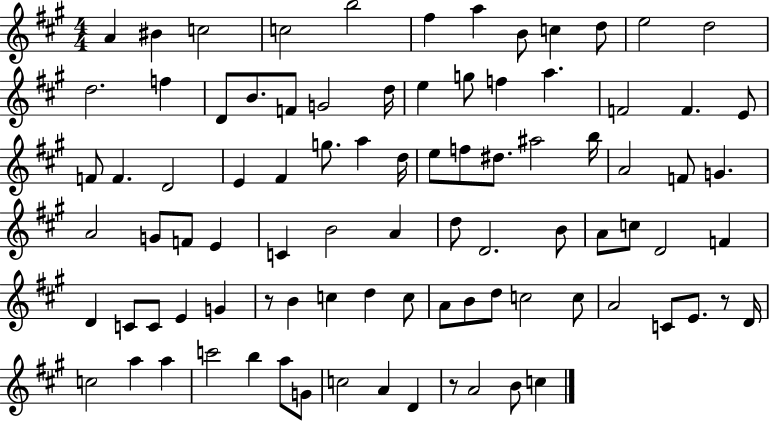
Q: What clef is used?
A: treble